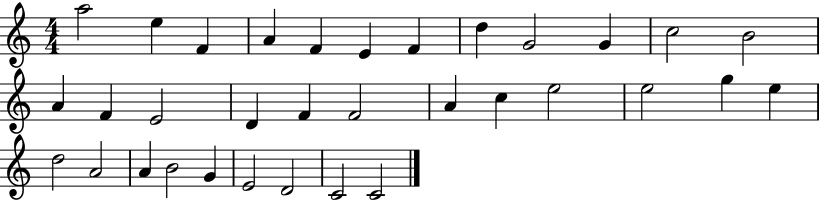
{
  \clef treble
  \numericTimeSignature
  \time 4/4
  \key c \major
  a''2 e''4 f'4 | a'4 f'4 e'4 f'4 | d''4 g'2 g'4 | c''2 b'2 | \break a'4 f'4 e'2 | d'4 f'4 f'2 | a'4 c''4 e''2 | e''2 g''4 e''4 | \break d''2 a'2 | a'4 b'2 g'4 | e'2 d'2 | c'2 c'2 | \break \bar "|."
}